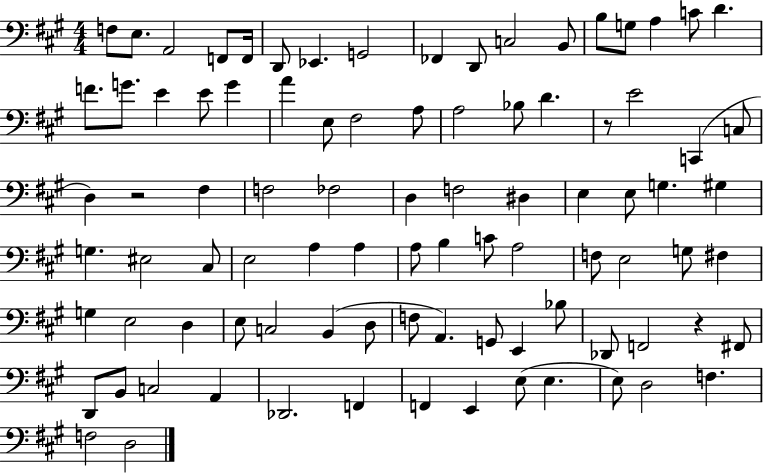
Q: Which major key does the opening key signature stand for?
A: A major